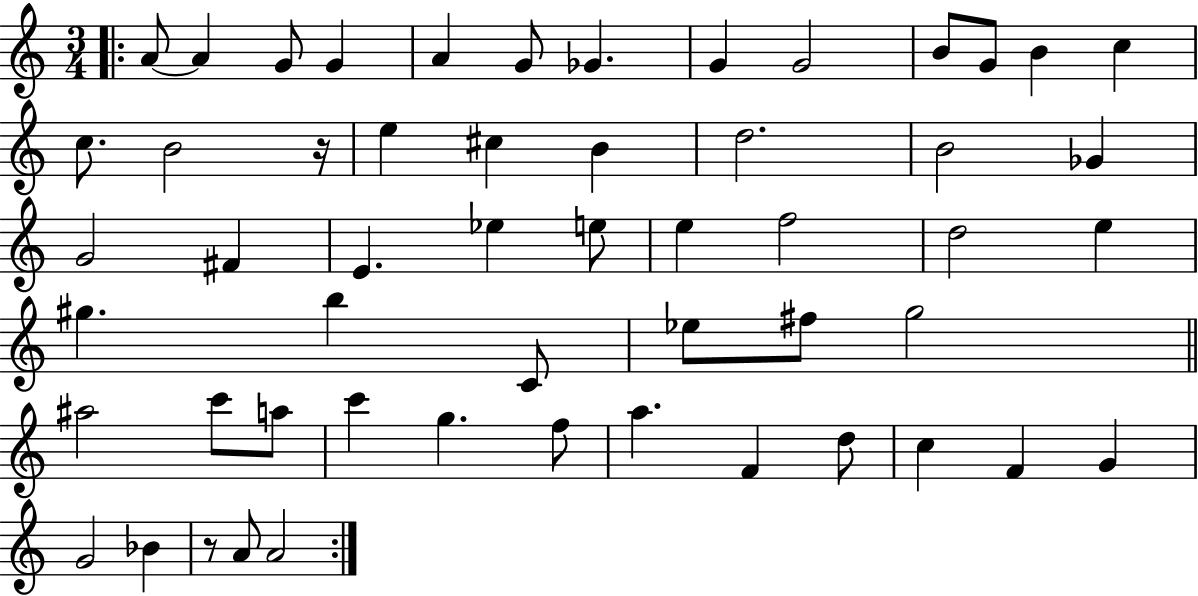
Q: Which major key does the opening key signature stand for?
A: C major